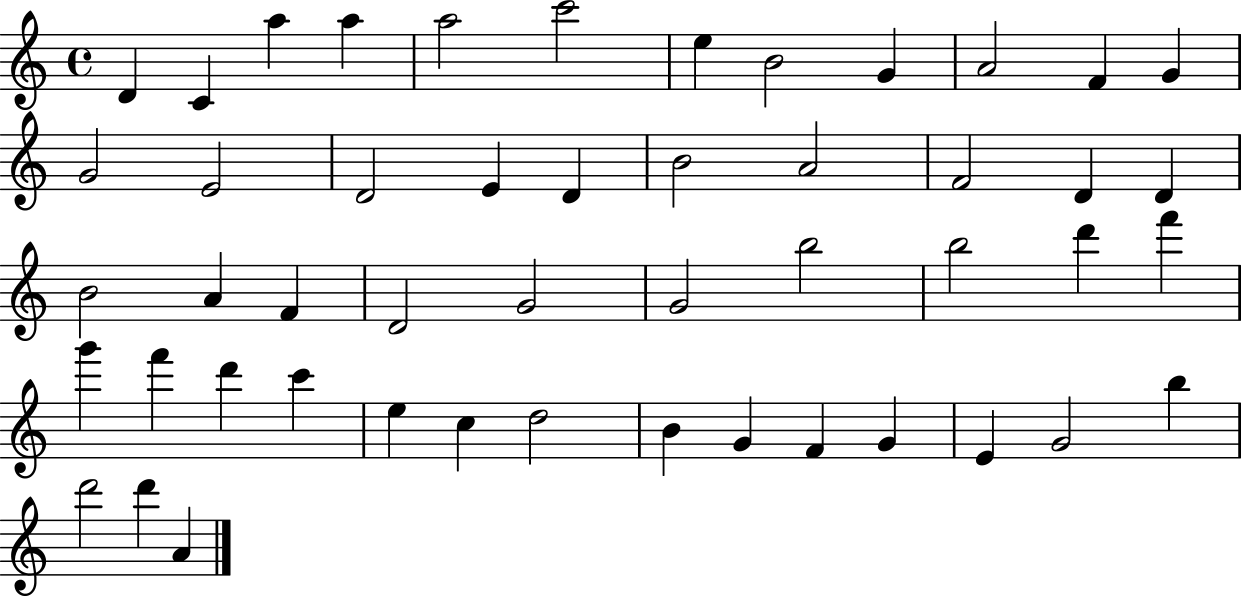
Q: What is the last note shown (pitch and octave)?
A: A4